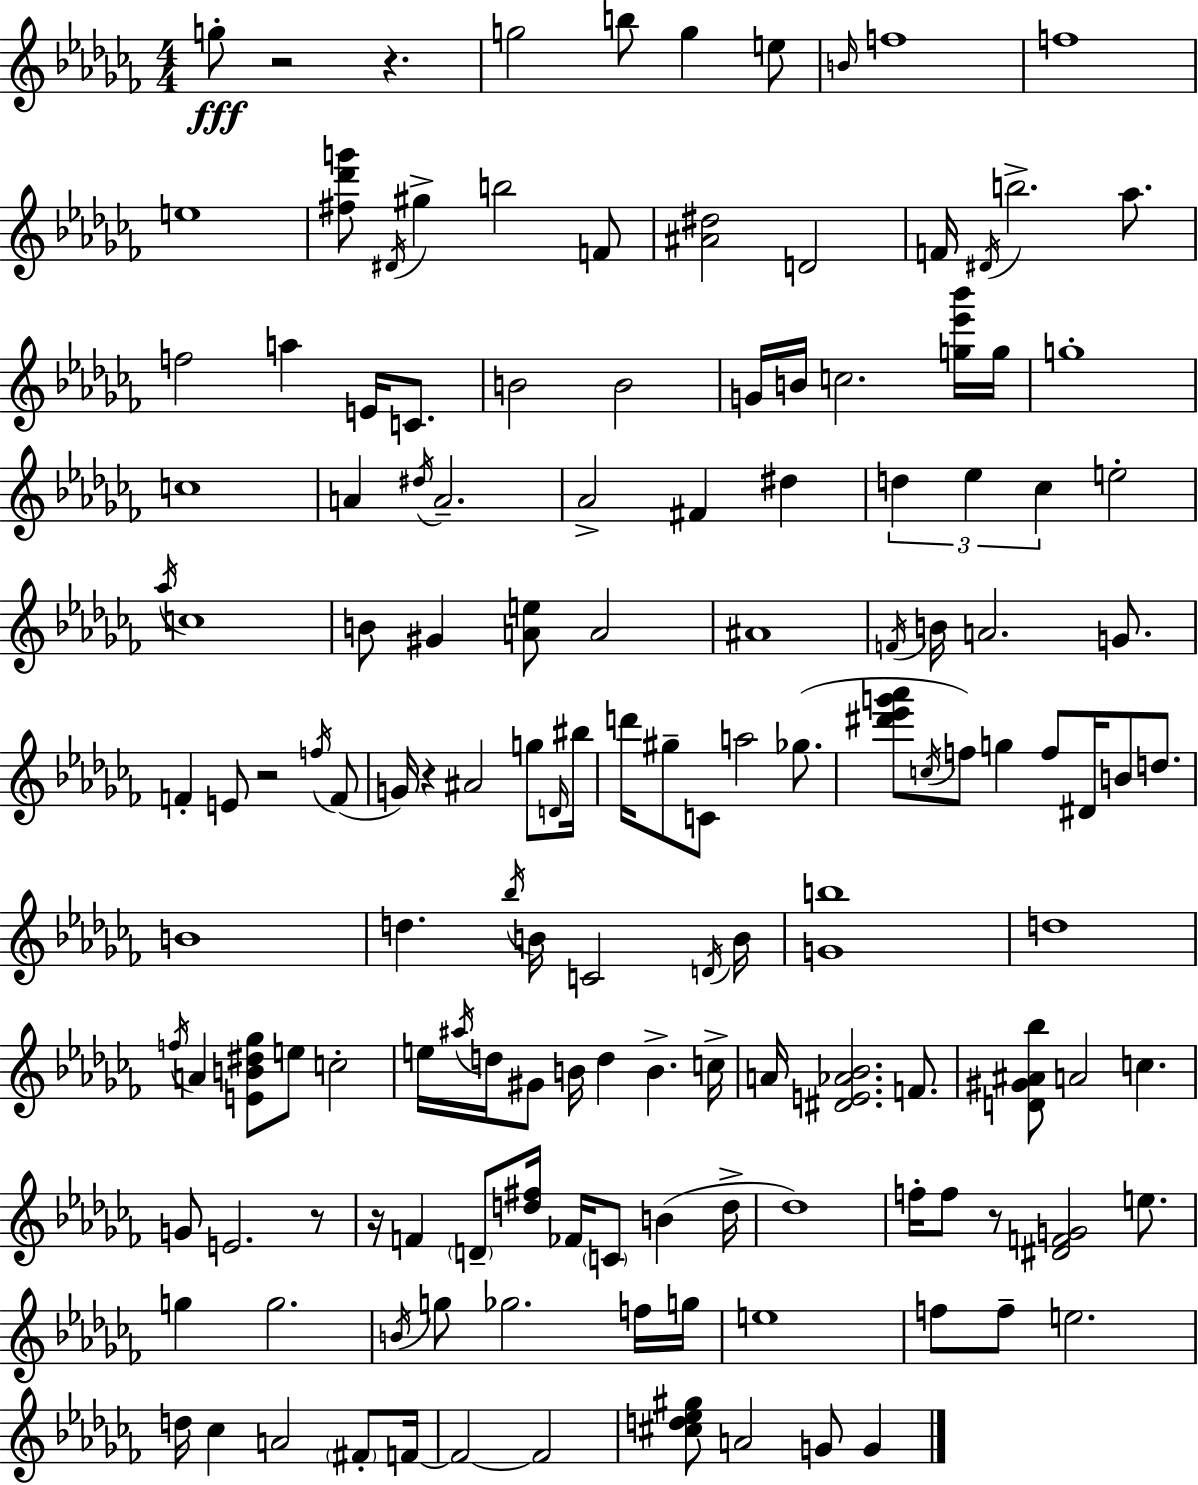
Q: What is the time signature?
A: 4/4